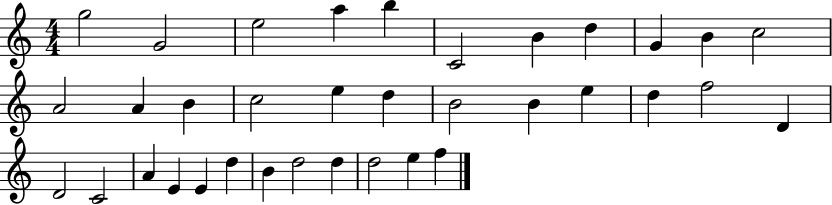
G5/h G4/h E5/h A5/q B5/q C4/h B4/q D5/q G4/q B4/q C5/h A4/h A4/q B4/q C5/h E5/q D5/q B4/h B4/q E5/q D5/q F5/h D4/q D4/h C4/h A4/q E4/q E4/q D5/q B4/q D5/h D5/q D5/h E5/q F5/q